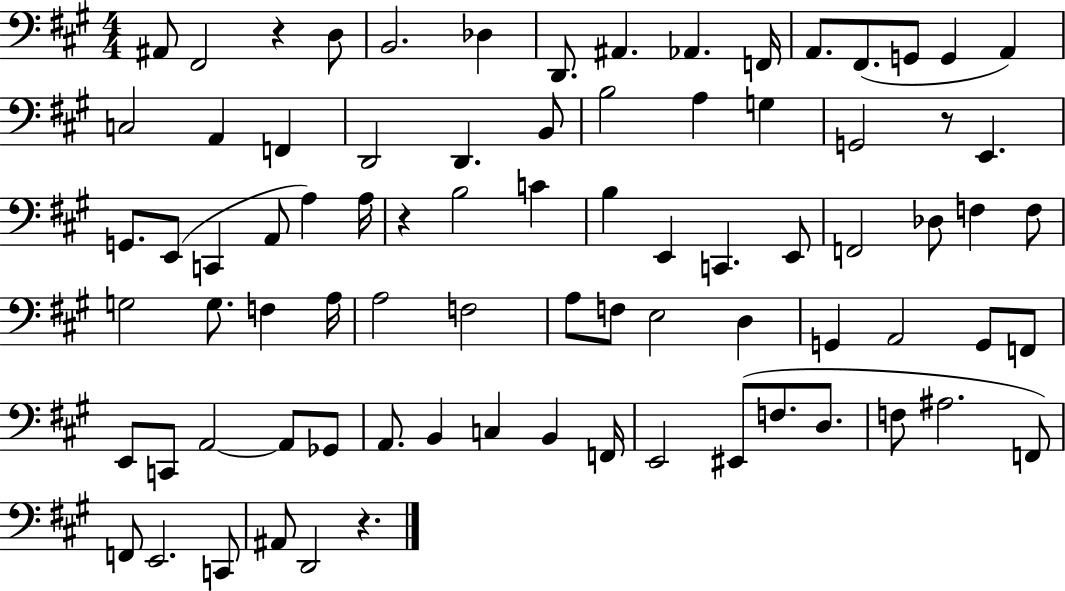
A#2/e F#2/h R/q D3/e B2/h. Db3/q D2/e. A#2/q. Ab2/q. F2/s A2/e. F#2/e. G2/e G2/q A2/q C3/h A2/q F2/q D2/h D2/q. B2/e B3/h A3/q G3/q G2/h R/e E2/q. G2/e. E2/e C2/q A2/e A3/q A3/s R/q B3/h C4/q B3/q E2/q C2/q. E2/e F2/h Db3/e F3/q F3/e G3/h G3/e. F3/q A3/s A3/h F3/h A3/e F3/e E3/h D3/q G2/q A2/h G2/e F2/e E2/e C2/e A2/h A2/e Gb2/e A2/e. B2/q C3/q B2/q F2/s E2/h E#2/e F3/e. D3/e. F3/e A#3/h. F2/e F2/e E2/h. C2/e A#2/e D2/h R/q.